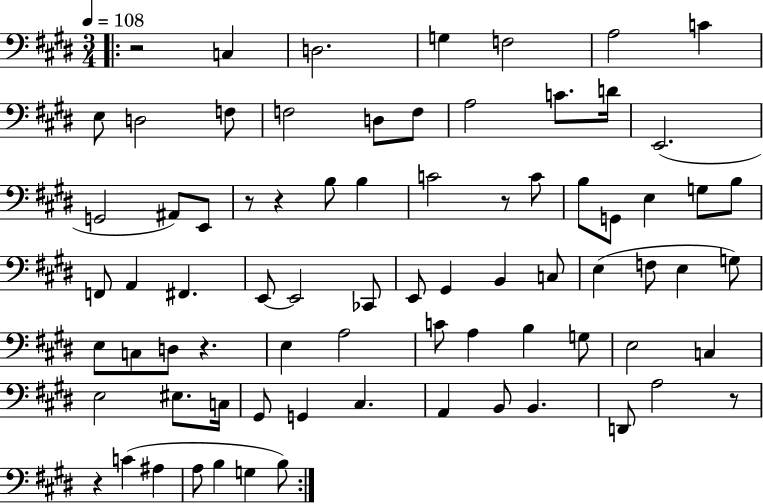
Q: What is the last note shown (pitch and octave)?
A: B3